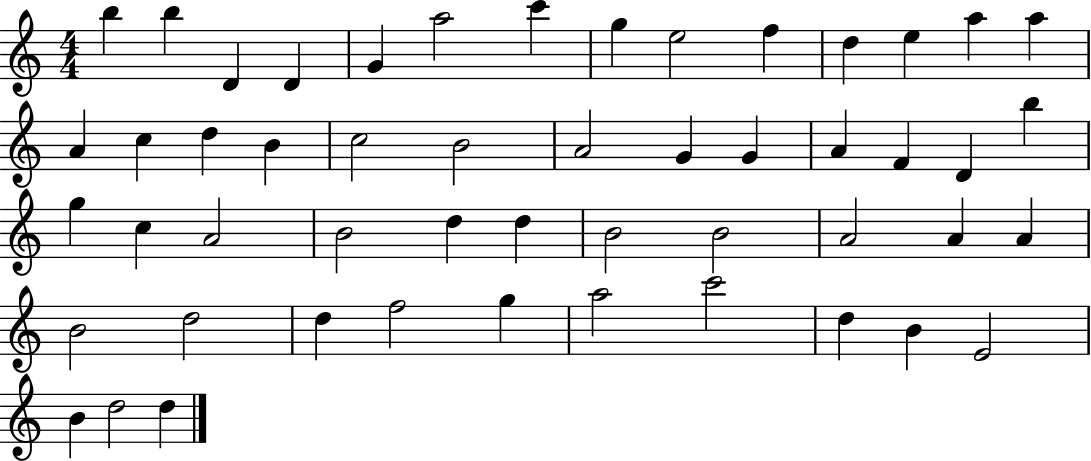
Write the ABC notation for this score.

X:1
T:
M:4/4
L:1/8
K:C
b2 b2 D2 D2 | G2 a4 c'2 | g2 e4 f2 | d2 e2 a2 a2 |
A2 c2 d2 B2 | c4 B4 | A4 G2 G2 | A2 F2 D2 b2 |
g2 c2 A4 | B4 d2 d2 | B4 B4 | A4 A2 A2 |
B4 d4 | d2 f4 g2 | a4 c'4 | d2 B2 E4 |
B2 d4 d2 |]